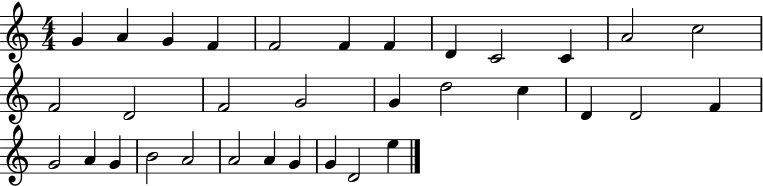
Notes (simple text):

G4/q A4/q G4/q F4/q F4/h F4/q F4/q D4/q C4/h C4/q A4/h C5/h F4/h D4/h F4/h G4/h G4/q D5/h C5/q D4/q D4/h F4/q G4/h A4/q G4/q B4/h A4/h A4/h A4/q G4/q G4/q D4/h E5/q